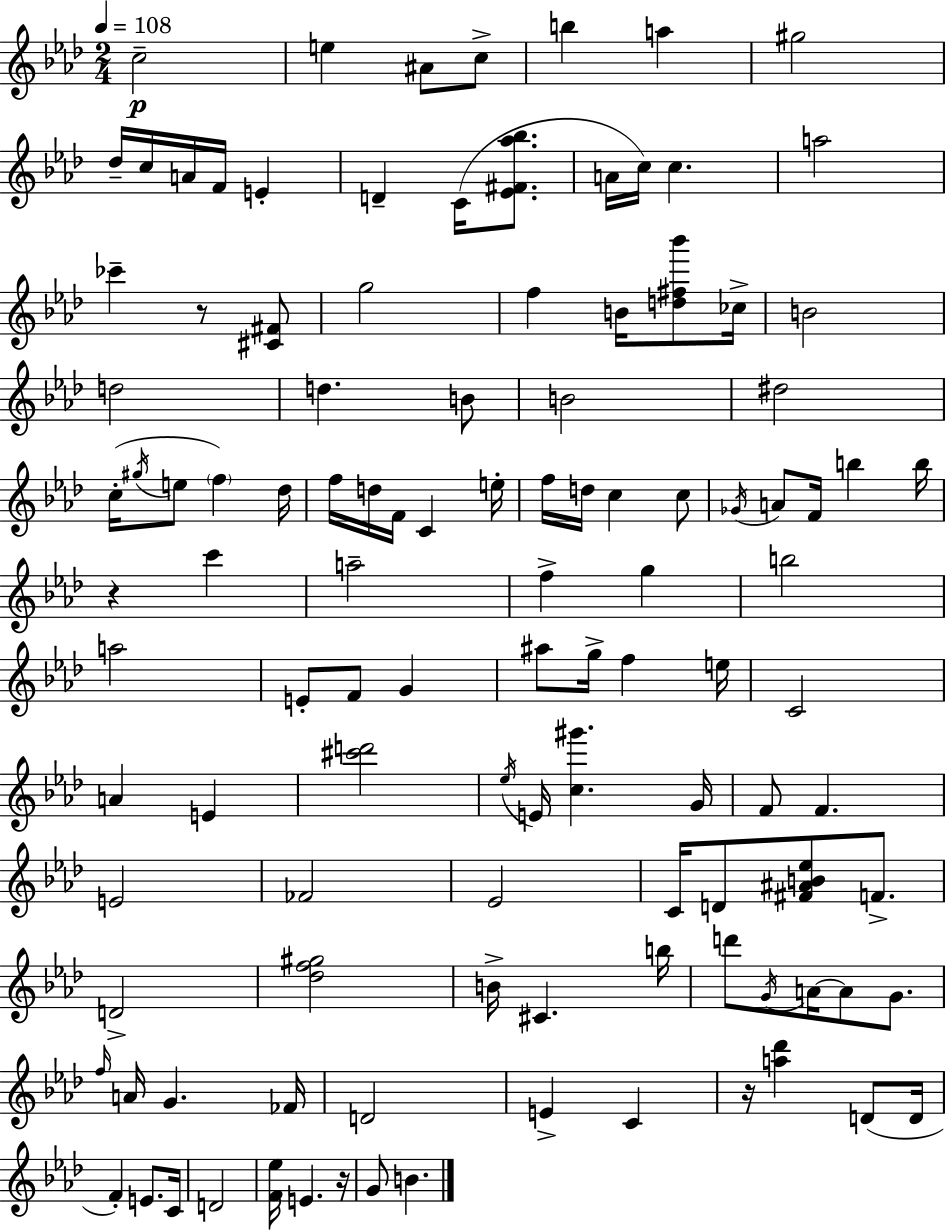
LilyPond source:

{
  \clef treble
  \numericTimeSignature
  \time 2/4
  \key f \minor
  \tempo 4 = 108
  c''2--\p | e''4 ais'8 c''8-> | b''4 a''4 | gis''2 | \break des''16-- c''16 a'16 f'16 e'4-. | d'4-- c'16( <ees' fis' aes'' bes''>8. | a'16 c''16) c''4. | a''2 | \break ces'''4-- r8 <cis' fis'>8 | g''2 | f''4 b'16 <d'' fis'' bes'''>8 ces''16-> | b'2 | \break d''2 | d''4. b'8 | b'2 | dis''2 | \break c''16-.( \acciaccatura { gis''16 } e''8 \parenthesize f''4) des''16 | f''16 d''16 f'16 c'4 e''16-. | f''16 d''16 c''4 c''8 | \acciaccatura { ges'16 } a'8 f'16 b''4 b''16 | \break r4 c'''4 | a''2-- | f''4-> g''4 | b''2 | \break a''2 | e'8-. f'8 g'4 | ais''8 g''16-> f''4 e''16 | c'2 | \break a'4 e'4 | <cis''' d'''>2 | \acciaccatura { ees''16 } e'16 <c'' gis'''>4. g'16 | f'8 f'4. | \break e'2 | fes'2 | ees'2 | c'16 d'8 <fis' ais' b' ees''>8 f'8.-> | \break d'2-> | <des'' f'' gis''>2 | b'16-> cis'4. b''16 | d'''8 \acciaccatura { g'16 } a'16~ a'8 g'8. | \break \grace { f''16 } a'16 g'4. fes'16 | d'2 | e'4-> c'4 | r16 <a'' des'''>4 d'8( d'16 | \break f'4-.) e'8. c'16 | d'2 | <f' ees''>16 e'4. r16 | g'8 b'4. | \break \bar "|."
}